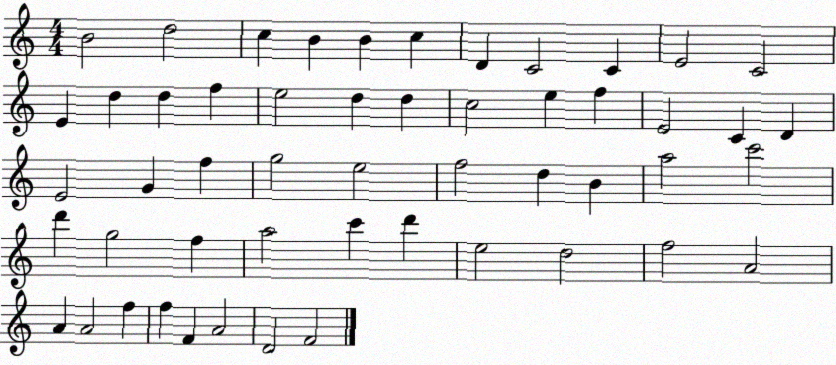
X:1
T:
M:4/4
L:1/8
K:C
B4 d4 | c2 B2 B2 c2 | D2 C4 C2 | E4 C4 |
E2 d2 d2 f2 | e4 d2 d2 | c4 e2 f2 | E4 C2 D2 |
E4 G2 f2 | g4 e4 | f4 d2 B2 | a4 c'4 |
d'2 g4 f2 | a4 c'2 d'2 | e4 d4 | f4 A4 |
A2 A4 f2 | f2 F2 A4 | D4 F4 |]